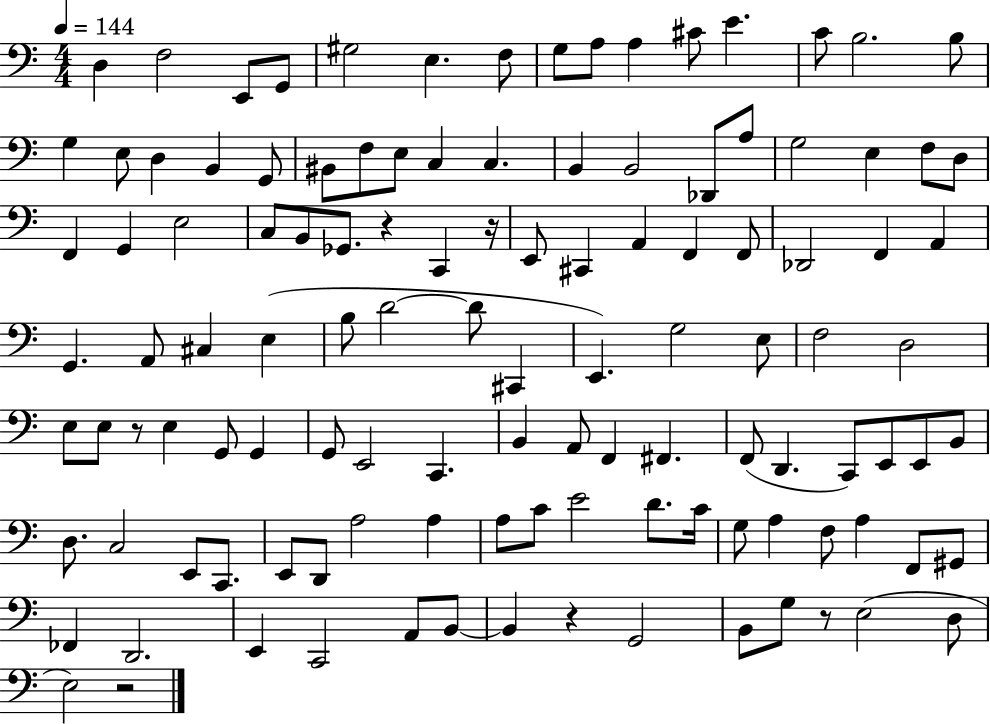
X:1
T:
M:4/4
L:1/8
Q:1/4=144
K:C clef=bass
D,2 F,4 E,, G,, | ^G,4 E,3 F, | G, A, A,2 ^C E3 | C B,6 B, |
G,2 E, D,2 B,,2 G,, | ^B,, F, E, C,2 C,3 | B,,2 B,,4 _D,, A, | G,4 E,2 F, D, |
F,,2 G,,2 E,4 | C, B,, _G,,3/2 z2 C,,2 z/2 | E,, ^C,,2 A,,2 F,,2 F,, | _D,,4 F,,2 A,,2 |
G,,3 A,, ^C,2 (E,2 | B, D4- D ^C,,2 | E,,3) G,4 E, | F,4 D,4 |
E, E, z E,2 G,, G,,2 | G,, E,,4 C,,3 | B,,2 A,, F,,2 ^F,,3 | (F,, D,,3 C,,) E,, E,, B,, |
D,3/2 C,4 E,, C,,3/2 | E,, D,, A,4 A,2 | A, C E4 D3/2 C/2 | G, A,2 F, A,2 F,, ^G,, |
_F,,2 D,,6 | E,,2 C,,4 A,, B,,- | B,,2 z2 G,,4 | B,, G, z (E,4 D, |
E,4) z4 |]